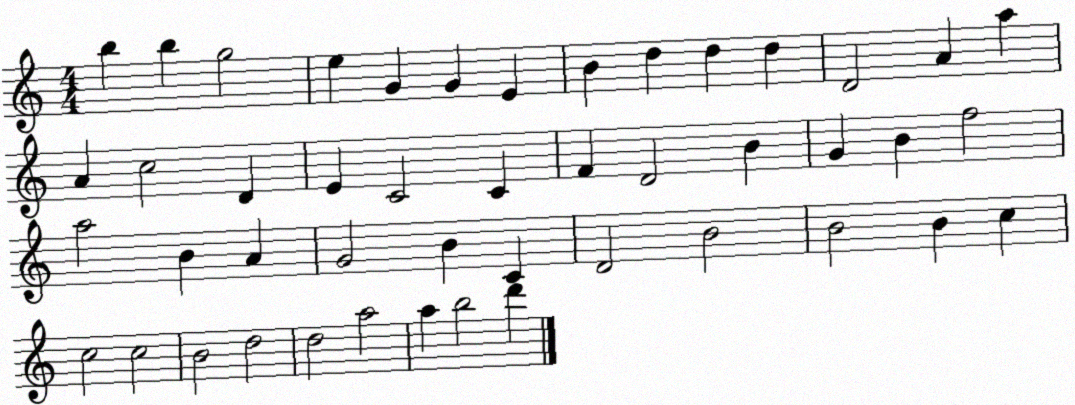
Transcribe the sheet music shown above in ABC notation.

X:1
T:
M:4/4
L:1/8
K:C
b2 b2 g4 | e2 G2 G2 E2 | B2 d2 d2 d2 | D4 A2 a2 |
A2 c4 D2 | E2 C4 C2 | F2 D4 B2 | G2 B2 f4 |
a4 B2 A2 | G4 B2 C2 | D4 B4 | B4 B2 c2 |
c4 c4 | B4 d4 | d4 a4 | a2 b4 d'2 |]